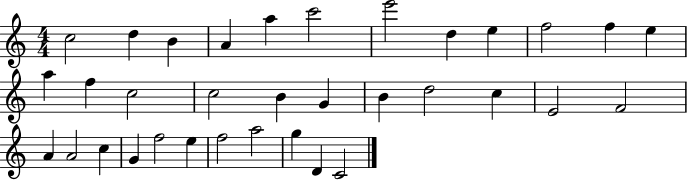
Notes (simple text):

C5/h D5/q B4/q A4/q A5/q C6/h E6/h D5/q E5/q F5/h F5/q E5/q A5/q F5/q C5/h C5/h B4/q G4/q B4/q D5/h C5/q E4/h F4/h A4/q A4/h C5/q G4/q F5/h E5/q F5/h A5/h G5/q D4/q C4/h